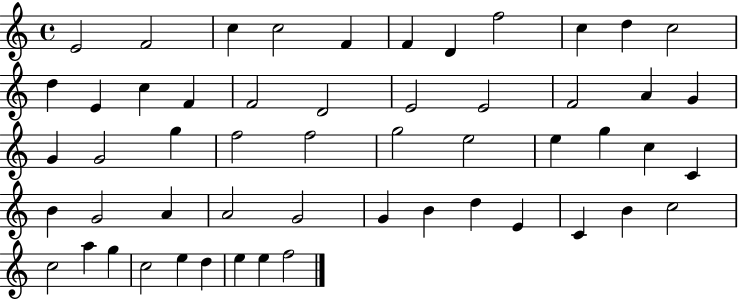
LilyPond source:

{
  \clef treble
  \time 4/4
  \defaultTimeSignature
  \key c \major
  e'2 f'2 | c''4 c''2 f'4 | f'4 d'4 f''2 | c''4 d''4 c''2 | \break d''4 e'4 c''4 f'4 | f'2 d'2 | e'2 e'2 | f'2 a'4 g'4 | \break g'4 g'2 g''4 | f''2 f''2 | g''2 e''2 | e''4 g''4 c''4 c'4 | \break b'4 g'2 a'4 | a'2 g'2 | g'4 b'4 d''4 e'4 | c'4 b'4 c''2 | \break c''2 a''4 g''4 | c''2 e''4 d''4 | e''4 e''4 f''2 | \bar "|."
}